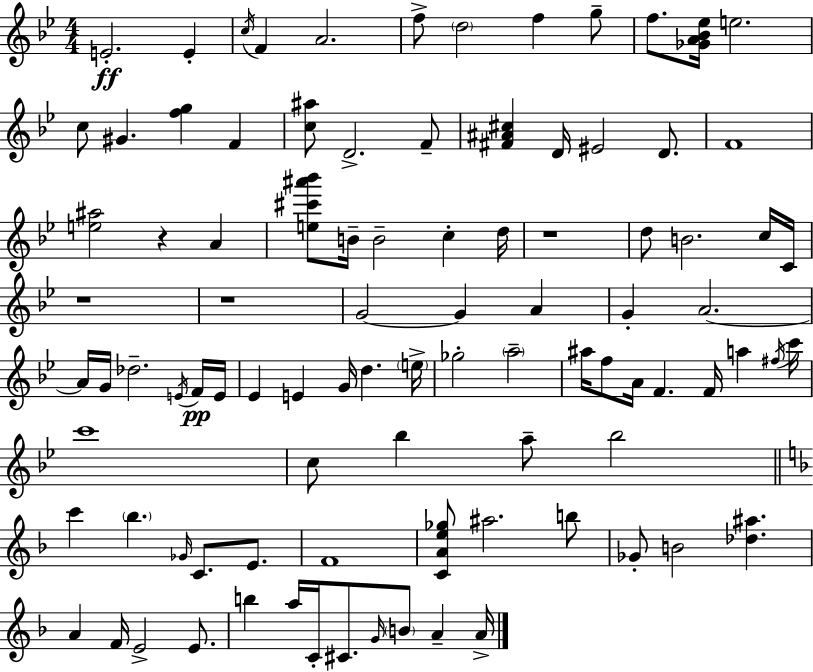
E4/h. E4/q {C5/s} F4/q A4/h. F5/e D5/h F5/q G5/e F5/e. [Gb4,A4,Bb4,Eb5]/s E5/h. C5/e G#4/q. [F5,G5]/q F4/q [C5,A#5]/e D4/h. F4/e [F#4,A#4,C#5]/q D4/s E#4/h D4/e. F4/w [E5,A#5]/h R/q A4/q [E5,C#6,A#6,Bb6]/e B4/s B4/h C5/q D5/s R/w D5/e B4/h. C5/s C4/s R/w R/w G4/h G4/q A4/q G4/q A4/h. A4/s G4/s Db5/h. {E4/s} F4/s E4/s Eb4/q E4/q G4/s D5/q. E5/s Gb5/h A5/h A#5/s F5/e A4/s F4/q. F4/s A5/q {F#5/s} C6/s C6/w C5/e Bb5/q A5/e Bb5/h C6/q Bb5/q. {Gb4/s} C4/e. E4/e. F4/w [C4,A4,E5,Gb5]/e A#5/h. B5/e Gb4/e B4/h [Db5,A#5]/q. A4/q F4/s E4/h E4/e. B5/q A5/s C4/s C#4/e. {G4/s} B4/e A4/q A4/s